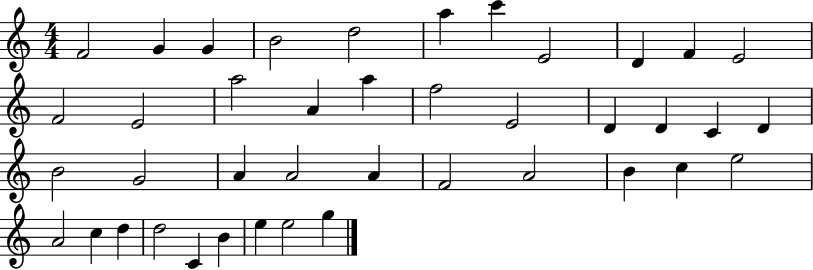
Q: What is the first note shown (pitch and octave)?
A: F4